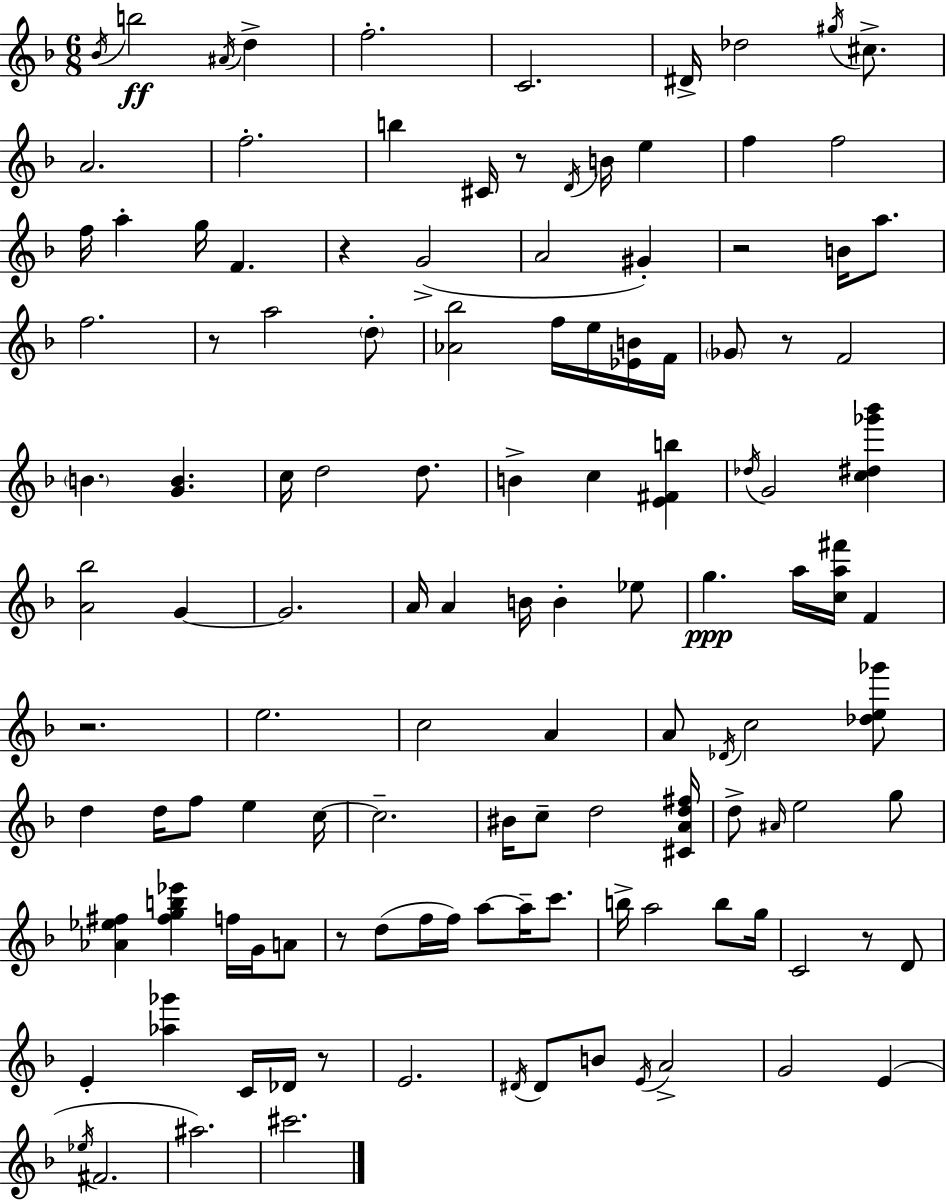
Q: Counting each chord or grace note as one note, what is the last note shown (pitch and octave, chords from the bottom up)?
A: C#6